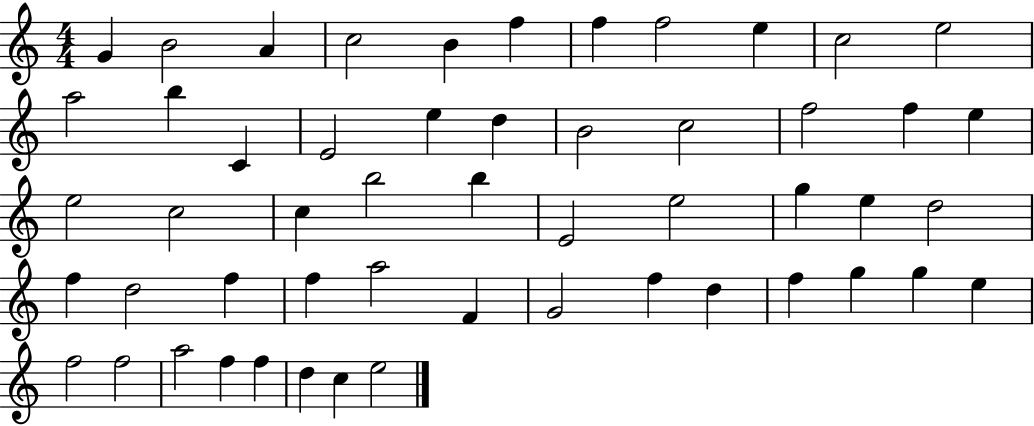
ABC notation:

X:1
T:
M:4/4
L:1/8
K:C
G2 B4 A2 | c4 B2 f2 | f2 f4 e2 | c4 e4 |
a4 b2 C2 | E4 e2 d2 | B4 c4 | f4 f2 e2 |
e4 c4 | c2 b4 b2 | E4 e4 | g2 e2 d4 |
f2 d4 f2 | f2 a4 F2 | G4 f2 d2 | f2 g2 g2 e2 |
f4 f4 | a4 f2 f2 | d2 c2 e4 |]